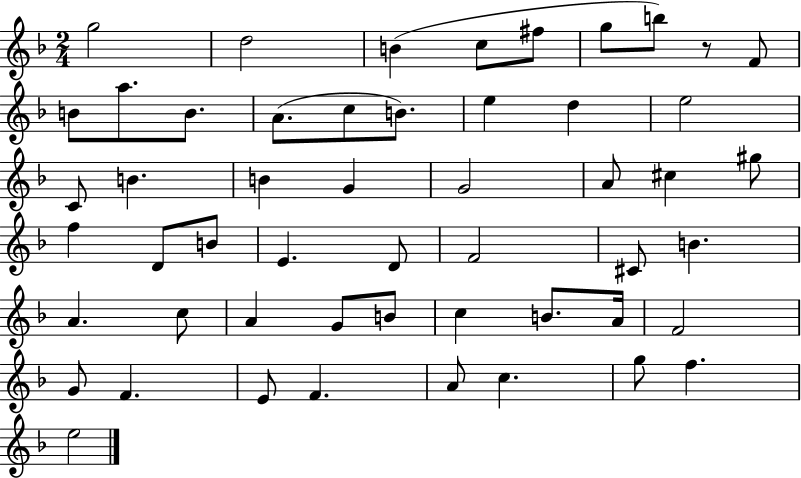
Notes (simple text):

G5/h D5/h B4/q C5/e F#5/e G5/e B5/e R/e F4/e B4/e A5/e. B4/e. A4/e. C5/e B4/e. E5/q D5/q E5/h C4/e B4/q. B4/q G4/q G4/h A4/e C#5/q G#5/e F5/q D4/e B4/e E4/q. D4/e F4/h C#4/e B4/q. A4/q. C5/e A4/q G4/e B4/e C5/q B4/e. A4/s F4/h G4/e F4/q. E4/e F4/q. A4/e C5/q. G5/e F5/q. E5/h